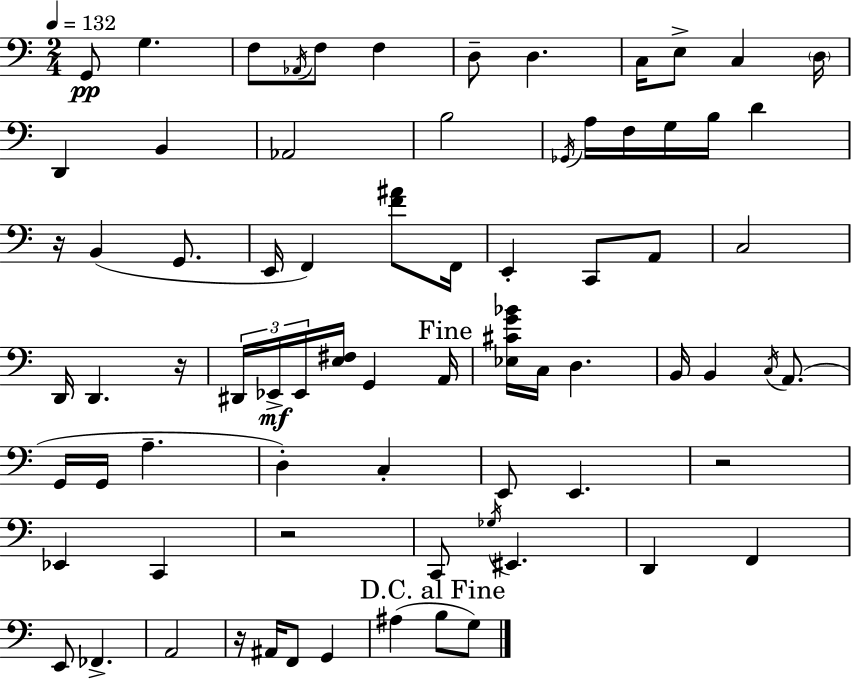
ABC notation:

X:1
T:
M:2/4
L:1/8
Q:1/4=132
K:Am clef=bass
!pp!G,, G,3 | F, {/_A,,/2} F, F,2 | !tenuto!D, D,3 | C,/2 !accent!E, C,2 D,/2 |
D,,2 B,,2 | _A,,4 | B,4 | {/_G,,/2} A,/2 F,/2 =G,/2 B,/2 D2 |
z/2 (B,,2 G,,3/2 | E,,/2 F,,2) [F^A] F,,/2 | .E,,2 C,, A,, | C,4 |
D,,/2 D,,3 z/2 | (3^D,,/2 !mf!!accent!_E,,/2 _E,,/2 [=E,^F,]/2 G,,2 A,,/2 "^Fine"| [_E,^CG_B]/2 =C,/2 D,3 | B,,/2 B,,2 {/C,/2} (A,,3/2 |
G,,/2 G,,/2 !tenuto!A,3 | .D,2) .C,2 | E,, E,,3 | z4 |
_E,,2 C,,2 | z4 | C,, {/_G,/2} ^E,,3 | D,,2 F,,2 |
E,, !accent!_F,,3 | A,,4 | z/2 ^A,,/2 F,, G,,2 | (^A,2 B, G,) "^D.C. al Fine"|]